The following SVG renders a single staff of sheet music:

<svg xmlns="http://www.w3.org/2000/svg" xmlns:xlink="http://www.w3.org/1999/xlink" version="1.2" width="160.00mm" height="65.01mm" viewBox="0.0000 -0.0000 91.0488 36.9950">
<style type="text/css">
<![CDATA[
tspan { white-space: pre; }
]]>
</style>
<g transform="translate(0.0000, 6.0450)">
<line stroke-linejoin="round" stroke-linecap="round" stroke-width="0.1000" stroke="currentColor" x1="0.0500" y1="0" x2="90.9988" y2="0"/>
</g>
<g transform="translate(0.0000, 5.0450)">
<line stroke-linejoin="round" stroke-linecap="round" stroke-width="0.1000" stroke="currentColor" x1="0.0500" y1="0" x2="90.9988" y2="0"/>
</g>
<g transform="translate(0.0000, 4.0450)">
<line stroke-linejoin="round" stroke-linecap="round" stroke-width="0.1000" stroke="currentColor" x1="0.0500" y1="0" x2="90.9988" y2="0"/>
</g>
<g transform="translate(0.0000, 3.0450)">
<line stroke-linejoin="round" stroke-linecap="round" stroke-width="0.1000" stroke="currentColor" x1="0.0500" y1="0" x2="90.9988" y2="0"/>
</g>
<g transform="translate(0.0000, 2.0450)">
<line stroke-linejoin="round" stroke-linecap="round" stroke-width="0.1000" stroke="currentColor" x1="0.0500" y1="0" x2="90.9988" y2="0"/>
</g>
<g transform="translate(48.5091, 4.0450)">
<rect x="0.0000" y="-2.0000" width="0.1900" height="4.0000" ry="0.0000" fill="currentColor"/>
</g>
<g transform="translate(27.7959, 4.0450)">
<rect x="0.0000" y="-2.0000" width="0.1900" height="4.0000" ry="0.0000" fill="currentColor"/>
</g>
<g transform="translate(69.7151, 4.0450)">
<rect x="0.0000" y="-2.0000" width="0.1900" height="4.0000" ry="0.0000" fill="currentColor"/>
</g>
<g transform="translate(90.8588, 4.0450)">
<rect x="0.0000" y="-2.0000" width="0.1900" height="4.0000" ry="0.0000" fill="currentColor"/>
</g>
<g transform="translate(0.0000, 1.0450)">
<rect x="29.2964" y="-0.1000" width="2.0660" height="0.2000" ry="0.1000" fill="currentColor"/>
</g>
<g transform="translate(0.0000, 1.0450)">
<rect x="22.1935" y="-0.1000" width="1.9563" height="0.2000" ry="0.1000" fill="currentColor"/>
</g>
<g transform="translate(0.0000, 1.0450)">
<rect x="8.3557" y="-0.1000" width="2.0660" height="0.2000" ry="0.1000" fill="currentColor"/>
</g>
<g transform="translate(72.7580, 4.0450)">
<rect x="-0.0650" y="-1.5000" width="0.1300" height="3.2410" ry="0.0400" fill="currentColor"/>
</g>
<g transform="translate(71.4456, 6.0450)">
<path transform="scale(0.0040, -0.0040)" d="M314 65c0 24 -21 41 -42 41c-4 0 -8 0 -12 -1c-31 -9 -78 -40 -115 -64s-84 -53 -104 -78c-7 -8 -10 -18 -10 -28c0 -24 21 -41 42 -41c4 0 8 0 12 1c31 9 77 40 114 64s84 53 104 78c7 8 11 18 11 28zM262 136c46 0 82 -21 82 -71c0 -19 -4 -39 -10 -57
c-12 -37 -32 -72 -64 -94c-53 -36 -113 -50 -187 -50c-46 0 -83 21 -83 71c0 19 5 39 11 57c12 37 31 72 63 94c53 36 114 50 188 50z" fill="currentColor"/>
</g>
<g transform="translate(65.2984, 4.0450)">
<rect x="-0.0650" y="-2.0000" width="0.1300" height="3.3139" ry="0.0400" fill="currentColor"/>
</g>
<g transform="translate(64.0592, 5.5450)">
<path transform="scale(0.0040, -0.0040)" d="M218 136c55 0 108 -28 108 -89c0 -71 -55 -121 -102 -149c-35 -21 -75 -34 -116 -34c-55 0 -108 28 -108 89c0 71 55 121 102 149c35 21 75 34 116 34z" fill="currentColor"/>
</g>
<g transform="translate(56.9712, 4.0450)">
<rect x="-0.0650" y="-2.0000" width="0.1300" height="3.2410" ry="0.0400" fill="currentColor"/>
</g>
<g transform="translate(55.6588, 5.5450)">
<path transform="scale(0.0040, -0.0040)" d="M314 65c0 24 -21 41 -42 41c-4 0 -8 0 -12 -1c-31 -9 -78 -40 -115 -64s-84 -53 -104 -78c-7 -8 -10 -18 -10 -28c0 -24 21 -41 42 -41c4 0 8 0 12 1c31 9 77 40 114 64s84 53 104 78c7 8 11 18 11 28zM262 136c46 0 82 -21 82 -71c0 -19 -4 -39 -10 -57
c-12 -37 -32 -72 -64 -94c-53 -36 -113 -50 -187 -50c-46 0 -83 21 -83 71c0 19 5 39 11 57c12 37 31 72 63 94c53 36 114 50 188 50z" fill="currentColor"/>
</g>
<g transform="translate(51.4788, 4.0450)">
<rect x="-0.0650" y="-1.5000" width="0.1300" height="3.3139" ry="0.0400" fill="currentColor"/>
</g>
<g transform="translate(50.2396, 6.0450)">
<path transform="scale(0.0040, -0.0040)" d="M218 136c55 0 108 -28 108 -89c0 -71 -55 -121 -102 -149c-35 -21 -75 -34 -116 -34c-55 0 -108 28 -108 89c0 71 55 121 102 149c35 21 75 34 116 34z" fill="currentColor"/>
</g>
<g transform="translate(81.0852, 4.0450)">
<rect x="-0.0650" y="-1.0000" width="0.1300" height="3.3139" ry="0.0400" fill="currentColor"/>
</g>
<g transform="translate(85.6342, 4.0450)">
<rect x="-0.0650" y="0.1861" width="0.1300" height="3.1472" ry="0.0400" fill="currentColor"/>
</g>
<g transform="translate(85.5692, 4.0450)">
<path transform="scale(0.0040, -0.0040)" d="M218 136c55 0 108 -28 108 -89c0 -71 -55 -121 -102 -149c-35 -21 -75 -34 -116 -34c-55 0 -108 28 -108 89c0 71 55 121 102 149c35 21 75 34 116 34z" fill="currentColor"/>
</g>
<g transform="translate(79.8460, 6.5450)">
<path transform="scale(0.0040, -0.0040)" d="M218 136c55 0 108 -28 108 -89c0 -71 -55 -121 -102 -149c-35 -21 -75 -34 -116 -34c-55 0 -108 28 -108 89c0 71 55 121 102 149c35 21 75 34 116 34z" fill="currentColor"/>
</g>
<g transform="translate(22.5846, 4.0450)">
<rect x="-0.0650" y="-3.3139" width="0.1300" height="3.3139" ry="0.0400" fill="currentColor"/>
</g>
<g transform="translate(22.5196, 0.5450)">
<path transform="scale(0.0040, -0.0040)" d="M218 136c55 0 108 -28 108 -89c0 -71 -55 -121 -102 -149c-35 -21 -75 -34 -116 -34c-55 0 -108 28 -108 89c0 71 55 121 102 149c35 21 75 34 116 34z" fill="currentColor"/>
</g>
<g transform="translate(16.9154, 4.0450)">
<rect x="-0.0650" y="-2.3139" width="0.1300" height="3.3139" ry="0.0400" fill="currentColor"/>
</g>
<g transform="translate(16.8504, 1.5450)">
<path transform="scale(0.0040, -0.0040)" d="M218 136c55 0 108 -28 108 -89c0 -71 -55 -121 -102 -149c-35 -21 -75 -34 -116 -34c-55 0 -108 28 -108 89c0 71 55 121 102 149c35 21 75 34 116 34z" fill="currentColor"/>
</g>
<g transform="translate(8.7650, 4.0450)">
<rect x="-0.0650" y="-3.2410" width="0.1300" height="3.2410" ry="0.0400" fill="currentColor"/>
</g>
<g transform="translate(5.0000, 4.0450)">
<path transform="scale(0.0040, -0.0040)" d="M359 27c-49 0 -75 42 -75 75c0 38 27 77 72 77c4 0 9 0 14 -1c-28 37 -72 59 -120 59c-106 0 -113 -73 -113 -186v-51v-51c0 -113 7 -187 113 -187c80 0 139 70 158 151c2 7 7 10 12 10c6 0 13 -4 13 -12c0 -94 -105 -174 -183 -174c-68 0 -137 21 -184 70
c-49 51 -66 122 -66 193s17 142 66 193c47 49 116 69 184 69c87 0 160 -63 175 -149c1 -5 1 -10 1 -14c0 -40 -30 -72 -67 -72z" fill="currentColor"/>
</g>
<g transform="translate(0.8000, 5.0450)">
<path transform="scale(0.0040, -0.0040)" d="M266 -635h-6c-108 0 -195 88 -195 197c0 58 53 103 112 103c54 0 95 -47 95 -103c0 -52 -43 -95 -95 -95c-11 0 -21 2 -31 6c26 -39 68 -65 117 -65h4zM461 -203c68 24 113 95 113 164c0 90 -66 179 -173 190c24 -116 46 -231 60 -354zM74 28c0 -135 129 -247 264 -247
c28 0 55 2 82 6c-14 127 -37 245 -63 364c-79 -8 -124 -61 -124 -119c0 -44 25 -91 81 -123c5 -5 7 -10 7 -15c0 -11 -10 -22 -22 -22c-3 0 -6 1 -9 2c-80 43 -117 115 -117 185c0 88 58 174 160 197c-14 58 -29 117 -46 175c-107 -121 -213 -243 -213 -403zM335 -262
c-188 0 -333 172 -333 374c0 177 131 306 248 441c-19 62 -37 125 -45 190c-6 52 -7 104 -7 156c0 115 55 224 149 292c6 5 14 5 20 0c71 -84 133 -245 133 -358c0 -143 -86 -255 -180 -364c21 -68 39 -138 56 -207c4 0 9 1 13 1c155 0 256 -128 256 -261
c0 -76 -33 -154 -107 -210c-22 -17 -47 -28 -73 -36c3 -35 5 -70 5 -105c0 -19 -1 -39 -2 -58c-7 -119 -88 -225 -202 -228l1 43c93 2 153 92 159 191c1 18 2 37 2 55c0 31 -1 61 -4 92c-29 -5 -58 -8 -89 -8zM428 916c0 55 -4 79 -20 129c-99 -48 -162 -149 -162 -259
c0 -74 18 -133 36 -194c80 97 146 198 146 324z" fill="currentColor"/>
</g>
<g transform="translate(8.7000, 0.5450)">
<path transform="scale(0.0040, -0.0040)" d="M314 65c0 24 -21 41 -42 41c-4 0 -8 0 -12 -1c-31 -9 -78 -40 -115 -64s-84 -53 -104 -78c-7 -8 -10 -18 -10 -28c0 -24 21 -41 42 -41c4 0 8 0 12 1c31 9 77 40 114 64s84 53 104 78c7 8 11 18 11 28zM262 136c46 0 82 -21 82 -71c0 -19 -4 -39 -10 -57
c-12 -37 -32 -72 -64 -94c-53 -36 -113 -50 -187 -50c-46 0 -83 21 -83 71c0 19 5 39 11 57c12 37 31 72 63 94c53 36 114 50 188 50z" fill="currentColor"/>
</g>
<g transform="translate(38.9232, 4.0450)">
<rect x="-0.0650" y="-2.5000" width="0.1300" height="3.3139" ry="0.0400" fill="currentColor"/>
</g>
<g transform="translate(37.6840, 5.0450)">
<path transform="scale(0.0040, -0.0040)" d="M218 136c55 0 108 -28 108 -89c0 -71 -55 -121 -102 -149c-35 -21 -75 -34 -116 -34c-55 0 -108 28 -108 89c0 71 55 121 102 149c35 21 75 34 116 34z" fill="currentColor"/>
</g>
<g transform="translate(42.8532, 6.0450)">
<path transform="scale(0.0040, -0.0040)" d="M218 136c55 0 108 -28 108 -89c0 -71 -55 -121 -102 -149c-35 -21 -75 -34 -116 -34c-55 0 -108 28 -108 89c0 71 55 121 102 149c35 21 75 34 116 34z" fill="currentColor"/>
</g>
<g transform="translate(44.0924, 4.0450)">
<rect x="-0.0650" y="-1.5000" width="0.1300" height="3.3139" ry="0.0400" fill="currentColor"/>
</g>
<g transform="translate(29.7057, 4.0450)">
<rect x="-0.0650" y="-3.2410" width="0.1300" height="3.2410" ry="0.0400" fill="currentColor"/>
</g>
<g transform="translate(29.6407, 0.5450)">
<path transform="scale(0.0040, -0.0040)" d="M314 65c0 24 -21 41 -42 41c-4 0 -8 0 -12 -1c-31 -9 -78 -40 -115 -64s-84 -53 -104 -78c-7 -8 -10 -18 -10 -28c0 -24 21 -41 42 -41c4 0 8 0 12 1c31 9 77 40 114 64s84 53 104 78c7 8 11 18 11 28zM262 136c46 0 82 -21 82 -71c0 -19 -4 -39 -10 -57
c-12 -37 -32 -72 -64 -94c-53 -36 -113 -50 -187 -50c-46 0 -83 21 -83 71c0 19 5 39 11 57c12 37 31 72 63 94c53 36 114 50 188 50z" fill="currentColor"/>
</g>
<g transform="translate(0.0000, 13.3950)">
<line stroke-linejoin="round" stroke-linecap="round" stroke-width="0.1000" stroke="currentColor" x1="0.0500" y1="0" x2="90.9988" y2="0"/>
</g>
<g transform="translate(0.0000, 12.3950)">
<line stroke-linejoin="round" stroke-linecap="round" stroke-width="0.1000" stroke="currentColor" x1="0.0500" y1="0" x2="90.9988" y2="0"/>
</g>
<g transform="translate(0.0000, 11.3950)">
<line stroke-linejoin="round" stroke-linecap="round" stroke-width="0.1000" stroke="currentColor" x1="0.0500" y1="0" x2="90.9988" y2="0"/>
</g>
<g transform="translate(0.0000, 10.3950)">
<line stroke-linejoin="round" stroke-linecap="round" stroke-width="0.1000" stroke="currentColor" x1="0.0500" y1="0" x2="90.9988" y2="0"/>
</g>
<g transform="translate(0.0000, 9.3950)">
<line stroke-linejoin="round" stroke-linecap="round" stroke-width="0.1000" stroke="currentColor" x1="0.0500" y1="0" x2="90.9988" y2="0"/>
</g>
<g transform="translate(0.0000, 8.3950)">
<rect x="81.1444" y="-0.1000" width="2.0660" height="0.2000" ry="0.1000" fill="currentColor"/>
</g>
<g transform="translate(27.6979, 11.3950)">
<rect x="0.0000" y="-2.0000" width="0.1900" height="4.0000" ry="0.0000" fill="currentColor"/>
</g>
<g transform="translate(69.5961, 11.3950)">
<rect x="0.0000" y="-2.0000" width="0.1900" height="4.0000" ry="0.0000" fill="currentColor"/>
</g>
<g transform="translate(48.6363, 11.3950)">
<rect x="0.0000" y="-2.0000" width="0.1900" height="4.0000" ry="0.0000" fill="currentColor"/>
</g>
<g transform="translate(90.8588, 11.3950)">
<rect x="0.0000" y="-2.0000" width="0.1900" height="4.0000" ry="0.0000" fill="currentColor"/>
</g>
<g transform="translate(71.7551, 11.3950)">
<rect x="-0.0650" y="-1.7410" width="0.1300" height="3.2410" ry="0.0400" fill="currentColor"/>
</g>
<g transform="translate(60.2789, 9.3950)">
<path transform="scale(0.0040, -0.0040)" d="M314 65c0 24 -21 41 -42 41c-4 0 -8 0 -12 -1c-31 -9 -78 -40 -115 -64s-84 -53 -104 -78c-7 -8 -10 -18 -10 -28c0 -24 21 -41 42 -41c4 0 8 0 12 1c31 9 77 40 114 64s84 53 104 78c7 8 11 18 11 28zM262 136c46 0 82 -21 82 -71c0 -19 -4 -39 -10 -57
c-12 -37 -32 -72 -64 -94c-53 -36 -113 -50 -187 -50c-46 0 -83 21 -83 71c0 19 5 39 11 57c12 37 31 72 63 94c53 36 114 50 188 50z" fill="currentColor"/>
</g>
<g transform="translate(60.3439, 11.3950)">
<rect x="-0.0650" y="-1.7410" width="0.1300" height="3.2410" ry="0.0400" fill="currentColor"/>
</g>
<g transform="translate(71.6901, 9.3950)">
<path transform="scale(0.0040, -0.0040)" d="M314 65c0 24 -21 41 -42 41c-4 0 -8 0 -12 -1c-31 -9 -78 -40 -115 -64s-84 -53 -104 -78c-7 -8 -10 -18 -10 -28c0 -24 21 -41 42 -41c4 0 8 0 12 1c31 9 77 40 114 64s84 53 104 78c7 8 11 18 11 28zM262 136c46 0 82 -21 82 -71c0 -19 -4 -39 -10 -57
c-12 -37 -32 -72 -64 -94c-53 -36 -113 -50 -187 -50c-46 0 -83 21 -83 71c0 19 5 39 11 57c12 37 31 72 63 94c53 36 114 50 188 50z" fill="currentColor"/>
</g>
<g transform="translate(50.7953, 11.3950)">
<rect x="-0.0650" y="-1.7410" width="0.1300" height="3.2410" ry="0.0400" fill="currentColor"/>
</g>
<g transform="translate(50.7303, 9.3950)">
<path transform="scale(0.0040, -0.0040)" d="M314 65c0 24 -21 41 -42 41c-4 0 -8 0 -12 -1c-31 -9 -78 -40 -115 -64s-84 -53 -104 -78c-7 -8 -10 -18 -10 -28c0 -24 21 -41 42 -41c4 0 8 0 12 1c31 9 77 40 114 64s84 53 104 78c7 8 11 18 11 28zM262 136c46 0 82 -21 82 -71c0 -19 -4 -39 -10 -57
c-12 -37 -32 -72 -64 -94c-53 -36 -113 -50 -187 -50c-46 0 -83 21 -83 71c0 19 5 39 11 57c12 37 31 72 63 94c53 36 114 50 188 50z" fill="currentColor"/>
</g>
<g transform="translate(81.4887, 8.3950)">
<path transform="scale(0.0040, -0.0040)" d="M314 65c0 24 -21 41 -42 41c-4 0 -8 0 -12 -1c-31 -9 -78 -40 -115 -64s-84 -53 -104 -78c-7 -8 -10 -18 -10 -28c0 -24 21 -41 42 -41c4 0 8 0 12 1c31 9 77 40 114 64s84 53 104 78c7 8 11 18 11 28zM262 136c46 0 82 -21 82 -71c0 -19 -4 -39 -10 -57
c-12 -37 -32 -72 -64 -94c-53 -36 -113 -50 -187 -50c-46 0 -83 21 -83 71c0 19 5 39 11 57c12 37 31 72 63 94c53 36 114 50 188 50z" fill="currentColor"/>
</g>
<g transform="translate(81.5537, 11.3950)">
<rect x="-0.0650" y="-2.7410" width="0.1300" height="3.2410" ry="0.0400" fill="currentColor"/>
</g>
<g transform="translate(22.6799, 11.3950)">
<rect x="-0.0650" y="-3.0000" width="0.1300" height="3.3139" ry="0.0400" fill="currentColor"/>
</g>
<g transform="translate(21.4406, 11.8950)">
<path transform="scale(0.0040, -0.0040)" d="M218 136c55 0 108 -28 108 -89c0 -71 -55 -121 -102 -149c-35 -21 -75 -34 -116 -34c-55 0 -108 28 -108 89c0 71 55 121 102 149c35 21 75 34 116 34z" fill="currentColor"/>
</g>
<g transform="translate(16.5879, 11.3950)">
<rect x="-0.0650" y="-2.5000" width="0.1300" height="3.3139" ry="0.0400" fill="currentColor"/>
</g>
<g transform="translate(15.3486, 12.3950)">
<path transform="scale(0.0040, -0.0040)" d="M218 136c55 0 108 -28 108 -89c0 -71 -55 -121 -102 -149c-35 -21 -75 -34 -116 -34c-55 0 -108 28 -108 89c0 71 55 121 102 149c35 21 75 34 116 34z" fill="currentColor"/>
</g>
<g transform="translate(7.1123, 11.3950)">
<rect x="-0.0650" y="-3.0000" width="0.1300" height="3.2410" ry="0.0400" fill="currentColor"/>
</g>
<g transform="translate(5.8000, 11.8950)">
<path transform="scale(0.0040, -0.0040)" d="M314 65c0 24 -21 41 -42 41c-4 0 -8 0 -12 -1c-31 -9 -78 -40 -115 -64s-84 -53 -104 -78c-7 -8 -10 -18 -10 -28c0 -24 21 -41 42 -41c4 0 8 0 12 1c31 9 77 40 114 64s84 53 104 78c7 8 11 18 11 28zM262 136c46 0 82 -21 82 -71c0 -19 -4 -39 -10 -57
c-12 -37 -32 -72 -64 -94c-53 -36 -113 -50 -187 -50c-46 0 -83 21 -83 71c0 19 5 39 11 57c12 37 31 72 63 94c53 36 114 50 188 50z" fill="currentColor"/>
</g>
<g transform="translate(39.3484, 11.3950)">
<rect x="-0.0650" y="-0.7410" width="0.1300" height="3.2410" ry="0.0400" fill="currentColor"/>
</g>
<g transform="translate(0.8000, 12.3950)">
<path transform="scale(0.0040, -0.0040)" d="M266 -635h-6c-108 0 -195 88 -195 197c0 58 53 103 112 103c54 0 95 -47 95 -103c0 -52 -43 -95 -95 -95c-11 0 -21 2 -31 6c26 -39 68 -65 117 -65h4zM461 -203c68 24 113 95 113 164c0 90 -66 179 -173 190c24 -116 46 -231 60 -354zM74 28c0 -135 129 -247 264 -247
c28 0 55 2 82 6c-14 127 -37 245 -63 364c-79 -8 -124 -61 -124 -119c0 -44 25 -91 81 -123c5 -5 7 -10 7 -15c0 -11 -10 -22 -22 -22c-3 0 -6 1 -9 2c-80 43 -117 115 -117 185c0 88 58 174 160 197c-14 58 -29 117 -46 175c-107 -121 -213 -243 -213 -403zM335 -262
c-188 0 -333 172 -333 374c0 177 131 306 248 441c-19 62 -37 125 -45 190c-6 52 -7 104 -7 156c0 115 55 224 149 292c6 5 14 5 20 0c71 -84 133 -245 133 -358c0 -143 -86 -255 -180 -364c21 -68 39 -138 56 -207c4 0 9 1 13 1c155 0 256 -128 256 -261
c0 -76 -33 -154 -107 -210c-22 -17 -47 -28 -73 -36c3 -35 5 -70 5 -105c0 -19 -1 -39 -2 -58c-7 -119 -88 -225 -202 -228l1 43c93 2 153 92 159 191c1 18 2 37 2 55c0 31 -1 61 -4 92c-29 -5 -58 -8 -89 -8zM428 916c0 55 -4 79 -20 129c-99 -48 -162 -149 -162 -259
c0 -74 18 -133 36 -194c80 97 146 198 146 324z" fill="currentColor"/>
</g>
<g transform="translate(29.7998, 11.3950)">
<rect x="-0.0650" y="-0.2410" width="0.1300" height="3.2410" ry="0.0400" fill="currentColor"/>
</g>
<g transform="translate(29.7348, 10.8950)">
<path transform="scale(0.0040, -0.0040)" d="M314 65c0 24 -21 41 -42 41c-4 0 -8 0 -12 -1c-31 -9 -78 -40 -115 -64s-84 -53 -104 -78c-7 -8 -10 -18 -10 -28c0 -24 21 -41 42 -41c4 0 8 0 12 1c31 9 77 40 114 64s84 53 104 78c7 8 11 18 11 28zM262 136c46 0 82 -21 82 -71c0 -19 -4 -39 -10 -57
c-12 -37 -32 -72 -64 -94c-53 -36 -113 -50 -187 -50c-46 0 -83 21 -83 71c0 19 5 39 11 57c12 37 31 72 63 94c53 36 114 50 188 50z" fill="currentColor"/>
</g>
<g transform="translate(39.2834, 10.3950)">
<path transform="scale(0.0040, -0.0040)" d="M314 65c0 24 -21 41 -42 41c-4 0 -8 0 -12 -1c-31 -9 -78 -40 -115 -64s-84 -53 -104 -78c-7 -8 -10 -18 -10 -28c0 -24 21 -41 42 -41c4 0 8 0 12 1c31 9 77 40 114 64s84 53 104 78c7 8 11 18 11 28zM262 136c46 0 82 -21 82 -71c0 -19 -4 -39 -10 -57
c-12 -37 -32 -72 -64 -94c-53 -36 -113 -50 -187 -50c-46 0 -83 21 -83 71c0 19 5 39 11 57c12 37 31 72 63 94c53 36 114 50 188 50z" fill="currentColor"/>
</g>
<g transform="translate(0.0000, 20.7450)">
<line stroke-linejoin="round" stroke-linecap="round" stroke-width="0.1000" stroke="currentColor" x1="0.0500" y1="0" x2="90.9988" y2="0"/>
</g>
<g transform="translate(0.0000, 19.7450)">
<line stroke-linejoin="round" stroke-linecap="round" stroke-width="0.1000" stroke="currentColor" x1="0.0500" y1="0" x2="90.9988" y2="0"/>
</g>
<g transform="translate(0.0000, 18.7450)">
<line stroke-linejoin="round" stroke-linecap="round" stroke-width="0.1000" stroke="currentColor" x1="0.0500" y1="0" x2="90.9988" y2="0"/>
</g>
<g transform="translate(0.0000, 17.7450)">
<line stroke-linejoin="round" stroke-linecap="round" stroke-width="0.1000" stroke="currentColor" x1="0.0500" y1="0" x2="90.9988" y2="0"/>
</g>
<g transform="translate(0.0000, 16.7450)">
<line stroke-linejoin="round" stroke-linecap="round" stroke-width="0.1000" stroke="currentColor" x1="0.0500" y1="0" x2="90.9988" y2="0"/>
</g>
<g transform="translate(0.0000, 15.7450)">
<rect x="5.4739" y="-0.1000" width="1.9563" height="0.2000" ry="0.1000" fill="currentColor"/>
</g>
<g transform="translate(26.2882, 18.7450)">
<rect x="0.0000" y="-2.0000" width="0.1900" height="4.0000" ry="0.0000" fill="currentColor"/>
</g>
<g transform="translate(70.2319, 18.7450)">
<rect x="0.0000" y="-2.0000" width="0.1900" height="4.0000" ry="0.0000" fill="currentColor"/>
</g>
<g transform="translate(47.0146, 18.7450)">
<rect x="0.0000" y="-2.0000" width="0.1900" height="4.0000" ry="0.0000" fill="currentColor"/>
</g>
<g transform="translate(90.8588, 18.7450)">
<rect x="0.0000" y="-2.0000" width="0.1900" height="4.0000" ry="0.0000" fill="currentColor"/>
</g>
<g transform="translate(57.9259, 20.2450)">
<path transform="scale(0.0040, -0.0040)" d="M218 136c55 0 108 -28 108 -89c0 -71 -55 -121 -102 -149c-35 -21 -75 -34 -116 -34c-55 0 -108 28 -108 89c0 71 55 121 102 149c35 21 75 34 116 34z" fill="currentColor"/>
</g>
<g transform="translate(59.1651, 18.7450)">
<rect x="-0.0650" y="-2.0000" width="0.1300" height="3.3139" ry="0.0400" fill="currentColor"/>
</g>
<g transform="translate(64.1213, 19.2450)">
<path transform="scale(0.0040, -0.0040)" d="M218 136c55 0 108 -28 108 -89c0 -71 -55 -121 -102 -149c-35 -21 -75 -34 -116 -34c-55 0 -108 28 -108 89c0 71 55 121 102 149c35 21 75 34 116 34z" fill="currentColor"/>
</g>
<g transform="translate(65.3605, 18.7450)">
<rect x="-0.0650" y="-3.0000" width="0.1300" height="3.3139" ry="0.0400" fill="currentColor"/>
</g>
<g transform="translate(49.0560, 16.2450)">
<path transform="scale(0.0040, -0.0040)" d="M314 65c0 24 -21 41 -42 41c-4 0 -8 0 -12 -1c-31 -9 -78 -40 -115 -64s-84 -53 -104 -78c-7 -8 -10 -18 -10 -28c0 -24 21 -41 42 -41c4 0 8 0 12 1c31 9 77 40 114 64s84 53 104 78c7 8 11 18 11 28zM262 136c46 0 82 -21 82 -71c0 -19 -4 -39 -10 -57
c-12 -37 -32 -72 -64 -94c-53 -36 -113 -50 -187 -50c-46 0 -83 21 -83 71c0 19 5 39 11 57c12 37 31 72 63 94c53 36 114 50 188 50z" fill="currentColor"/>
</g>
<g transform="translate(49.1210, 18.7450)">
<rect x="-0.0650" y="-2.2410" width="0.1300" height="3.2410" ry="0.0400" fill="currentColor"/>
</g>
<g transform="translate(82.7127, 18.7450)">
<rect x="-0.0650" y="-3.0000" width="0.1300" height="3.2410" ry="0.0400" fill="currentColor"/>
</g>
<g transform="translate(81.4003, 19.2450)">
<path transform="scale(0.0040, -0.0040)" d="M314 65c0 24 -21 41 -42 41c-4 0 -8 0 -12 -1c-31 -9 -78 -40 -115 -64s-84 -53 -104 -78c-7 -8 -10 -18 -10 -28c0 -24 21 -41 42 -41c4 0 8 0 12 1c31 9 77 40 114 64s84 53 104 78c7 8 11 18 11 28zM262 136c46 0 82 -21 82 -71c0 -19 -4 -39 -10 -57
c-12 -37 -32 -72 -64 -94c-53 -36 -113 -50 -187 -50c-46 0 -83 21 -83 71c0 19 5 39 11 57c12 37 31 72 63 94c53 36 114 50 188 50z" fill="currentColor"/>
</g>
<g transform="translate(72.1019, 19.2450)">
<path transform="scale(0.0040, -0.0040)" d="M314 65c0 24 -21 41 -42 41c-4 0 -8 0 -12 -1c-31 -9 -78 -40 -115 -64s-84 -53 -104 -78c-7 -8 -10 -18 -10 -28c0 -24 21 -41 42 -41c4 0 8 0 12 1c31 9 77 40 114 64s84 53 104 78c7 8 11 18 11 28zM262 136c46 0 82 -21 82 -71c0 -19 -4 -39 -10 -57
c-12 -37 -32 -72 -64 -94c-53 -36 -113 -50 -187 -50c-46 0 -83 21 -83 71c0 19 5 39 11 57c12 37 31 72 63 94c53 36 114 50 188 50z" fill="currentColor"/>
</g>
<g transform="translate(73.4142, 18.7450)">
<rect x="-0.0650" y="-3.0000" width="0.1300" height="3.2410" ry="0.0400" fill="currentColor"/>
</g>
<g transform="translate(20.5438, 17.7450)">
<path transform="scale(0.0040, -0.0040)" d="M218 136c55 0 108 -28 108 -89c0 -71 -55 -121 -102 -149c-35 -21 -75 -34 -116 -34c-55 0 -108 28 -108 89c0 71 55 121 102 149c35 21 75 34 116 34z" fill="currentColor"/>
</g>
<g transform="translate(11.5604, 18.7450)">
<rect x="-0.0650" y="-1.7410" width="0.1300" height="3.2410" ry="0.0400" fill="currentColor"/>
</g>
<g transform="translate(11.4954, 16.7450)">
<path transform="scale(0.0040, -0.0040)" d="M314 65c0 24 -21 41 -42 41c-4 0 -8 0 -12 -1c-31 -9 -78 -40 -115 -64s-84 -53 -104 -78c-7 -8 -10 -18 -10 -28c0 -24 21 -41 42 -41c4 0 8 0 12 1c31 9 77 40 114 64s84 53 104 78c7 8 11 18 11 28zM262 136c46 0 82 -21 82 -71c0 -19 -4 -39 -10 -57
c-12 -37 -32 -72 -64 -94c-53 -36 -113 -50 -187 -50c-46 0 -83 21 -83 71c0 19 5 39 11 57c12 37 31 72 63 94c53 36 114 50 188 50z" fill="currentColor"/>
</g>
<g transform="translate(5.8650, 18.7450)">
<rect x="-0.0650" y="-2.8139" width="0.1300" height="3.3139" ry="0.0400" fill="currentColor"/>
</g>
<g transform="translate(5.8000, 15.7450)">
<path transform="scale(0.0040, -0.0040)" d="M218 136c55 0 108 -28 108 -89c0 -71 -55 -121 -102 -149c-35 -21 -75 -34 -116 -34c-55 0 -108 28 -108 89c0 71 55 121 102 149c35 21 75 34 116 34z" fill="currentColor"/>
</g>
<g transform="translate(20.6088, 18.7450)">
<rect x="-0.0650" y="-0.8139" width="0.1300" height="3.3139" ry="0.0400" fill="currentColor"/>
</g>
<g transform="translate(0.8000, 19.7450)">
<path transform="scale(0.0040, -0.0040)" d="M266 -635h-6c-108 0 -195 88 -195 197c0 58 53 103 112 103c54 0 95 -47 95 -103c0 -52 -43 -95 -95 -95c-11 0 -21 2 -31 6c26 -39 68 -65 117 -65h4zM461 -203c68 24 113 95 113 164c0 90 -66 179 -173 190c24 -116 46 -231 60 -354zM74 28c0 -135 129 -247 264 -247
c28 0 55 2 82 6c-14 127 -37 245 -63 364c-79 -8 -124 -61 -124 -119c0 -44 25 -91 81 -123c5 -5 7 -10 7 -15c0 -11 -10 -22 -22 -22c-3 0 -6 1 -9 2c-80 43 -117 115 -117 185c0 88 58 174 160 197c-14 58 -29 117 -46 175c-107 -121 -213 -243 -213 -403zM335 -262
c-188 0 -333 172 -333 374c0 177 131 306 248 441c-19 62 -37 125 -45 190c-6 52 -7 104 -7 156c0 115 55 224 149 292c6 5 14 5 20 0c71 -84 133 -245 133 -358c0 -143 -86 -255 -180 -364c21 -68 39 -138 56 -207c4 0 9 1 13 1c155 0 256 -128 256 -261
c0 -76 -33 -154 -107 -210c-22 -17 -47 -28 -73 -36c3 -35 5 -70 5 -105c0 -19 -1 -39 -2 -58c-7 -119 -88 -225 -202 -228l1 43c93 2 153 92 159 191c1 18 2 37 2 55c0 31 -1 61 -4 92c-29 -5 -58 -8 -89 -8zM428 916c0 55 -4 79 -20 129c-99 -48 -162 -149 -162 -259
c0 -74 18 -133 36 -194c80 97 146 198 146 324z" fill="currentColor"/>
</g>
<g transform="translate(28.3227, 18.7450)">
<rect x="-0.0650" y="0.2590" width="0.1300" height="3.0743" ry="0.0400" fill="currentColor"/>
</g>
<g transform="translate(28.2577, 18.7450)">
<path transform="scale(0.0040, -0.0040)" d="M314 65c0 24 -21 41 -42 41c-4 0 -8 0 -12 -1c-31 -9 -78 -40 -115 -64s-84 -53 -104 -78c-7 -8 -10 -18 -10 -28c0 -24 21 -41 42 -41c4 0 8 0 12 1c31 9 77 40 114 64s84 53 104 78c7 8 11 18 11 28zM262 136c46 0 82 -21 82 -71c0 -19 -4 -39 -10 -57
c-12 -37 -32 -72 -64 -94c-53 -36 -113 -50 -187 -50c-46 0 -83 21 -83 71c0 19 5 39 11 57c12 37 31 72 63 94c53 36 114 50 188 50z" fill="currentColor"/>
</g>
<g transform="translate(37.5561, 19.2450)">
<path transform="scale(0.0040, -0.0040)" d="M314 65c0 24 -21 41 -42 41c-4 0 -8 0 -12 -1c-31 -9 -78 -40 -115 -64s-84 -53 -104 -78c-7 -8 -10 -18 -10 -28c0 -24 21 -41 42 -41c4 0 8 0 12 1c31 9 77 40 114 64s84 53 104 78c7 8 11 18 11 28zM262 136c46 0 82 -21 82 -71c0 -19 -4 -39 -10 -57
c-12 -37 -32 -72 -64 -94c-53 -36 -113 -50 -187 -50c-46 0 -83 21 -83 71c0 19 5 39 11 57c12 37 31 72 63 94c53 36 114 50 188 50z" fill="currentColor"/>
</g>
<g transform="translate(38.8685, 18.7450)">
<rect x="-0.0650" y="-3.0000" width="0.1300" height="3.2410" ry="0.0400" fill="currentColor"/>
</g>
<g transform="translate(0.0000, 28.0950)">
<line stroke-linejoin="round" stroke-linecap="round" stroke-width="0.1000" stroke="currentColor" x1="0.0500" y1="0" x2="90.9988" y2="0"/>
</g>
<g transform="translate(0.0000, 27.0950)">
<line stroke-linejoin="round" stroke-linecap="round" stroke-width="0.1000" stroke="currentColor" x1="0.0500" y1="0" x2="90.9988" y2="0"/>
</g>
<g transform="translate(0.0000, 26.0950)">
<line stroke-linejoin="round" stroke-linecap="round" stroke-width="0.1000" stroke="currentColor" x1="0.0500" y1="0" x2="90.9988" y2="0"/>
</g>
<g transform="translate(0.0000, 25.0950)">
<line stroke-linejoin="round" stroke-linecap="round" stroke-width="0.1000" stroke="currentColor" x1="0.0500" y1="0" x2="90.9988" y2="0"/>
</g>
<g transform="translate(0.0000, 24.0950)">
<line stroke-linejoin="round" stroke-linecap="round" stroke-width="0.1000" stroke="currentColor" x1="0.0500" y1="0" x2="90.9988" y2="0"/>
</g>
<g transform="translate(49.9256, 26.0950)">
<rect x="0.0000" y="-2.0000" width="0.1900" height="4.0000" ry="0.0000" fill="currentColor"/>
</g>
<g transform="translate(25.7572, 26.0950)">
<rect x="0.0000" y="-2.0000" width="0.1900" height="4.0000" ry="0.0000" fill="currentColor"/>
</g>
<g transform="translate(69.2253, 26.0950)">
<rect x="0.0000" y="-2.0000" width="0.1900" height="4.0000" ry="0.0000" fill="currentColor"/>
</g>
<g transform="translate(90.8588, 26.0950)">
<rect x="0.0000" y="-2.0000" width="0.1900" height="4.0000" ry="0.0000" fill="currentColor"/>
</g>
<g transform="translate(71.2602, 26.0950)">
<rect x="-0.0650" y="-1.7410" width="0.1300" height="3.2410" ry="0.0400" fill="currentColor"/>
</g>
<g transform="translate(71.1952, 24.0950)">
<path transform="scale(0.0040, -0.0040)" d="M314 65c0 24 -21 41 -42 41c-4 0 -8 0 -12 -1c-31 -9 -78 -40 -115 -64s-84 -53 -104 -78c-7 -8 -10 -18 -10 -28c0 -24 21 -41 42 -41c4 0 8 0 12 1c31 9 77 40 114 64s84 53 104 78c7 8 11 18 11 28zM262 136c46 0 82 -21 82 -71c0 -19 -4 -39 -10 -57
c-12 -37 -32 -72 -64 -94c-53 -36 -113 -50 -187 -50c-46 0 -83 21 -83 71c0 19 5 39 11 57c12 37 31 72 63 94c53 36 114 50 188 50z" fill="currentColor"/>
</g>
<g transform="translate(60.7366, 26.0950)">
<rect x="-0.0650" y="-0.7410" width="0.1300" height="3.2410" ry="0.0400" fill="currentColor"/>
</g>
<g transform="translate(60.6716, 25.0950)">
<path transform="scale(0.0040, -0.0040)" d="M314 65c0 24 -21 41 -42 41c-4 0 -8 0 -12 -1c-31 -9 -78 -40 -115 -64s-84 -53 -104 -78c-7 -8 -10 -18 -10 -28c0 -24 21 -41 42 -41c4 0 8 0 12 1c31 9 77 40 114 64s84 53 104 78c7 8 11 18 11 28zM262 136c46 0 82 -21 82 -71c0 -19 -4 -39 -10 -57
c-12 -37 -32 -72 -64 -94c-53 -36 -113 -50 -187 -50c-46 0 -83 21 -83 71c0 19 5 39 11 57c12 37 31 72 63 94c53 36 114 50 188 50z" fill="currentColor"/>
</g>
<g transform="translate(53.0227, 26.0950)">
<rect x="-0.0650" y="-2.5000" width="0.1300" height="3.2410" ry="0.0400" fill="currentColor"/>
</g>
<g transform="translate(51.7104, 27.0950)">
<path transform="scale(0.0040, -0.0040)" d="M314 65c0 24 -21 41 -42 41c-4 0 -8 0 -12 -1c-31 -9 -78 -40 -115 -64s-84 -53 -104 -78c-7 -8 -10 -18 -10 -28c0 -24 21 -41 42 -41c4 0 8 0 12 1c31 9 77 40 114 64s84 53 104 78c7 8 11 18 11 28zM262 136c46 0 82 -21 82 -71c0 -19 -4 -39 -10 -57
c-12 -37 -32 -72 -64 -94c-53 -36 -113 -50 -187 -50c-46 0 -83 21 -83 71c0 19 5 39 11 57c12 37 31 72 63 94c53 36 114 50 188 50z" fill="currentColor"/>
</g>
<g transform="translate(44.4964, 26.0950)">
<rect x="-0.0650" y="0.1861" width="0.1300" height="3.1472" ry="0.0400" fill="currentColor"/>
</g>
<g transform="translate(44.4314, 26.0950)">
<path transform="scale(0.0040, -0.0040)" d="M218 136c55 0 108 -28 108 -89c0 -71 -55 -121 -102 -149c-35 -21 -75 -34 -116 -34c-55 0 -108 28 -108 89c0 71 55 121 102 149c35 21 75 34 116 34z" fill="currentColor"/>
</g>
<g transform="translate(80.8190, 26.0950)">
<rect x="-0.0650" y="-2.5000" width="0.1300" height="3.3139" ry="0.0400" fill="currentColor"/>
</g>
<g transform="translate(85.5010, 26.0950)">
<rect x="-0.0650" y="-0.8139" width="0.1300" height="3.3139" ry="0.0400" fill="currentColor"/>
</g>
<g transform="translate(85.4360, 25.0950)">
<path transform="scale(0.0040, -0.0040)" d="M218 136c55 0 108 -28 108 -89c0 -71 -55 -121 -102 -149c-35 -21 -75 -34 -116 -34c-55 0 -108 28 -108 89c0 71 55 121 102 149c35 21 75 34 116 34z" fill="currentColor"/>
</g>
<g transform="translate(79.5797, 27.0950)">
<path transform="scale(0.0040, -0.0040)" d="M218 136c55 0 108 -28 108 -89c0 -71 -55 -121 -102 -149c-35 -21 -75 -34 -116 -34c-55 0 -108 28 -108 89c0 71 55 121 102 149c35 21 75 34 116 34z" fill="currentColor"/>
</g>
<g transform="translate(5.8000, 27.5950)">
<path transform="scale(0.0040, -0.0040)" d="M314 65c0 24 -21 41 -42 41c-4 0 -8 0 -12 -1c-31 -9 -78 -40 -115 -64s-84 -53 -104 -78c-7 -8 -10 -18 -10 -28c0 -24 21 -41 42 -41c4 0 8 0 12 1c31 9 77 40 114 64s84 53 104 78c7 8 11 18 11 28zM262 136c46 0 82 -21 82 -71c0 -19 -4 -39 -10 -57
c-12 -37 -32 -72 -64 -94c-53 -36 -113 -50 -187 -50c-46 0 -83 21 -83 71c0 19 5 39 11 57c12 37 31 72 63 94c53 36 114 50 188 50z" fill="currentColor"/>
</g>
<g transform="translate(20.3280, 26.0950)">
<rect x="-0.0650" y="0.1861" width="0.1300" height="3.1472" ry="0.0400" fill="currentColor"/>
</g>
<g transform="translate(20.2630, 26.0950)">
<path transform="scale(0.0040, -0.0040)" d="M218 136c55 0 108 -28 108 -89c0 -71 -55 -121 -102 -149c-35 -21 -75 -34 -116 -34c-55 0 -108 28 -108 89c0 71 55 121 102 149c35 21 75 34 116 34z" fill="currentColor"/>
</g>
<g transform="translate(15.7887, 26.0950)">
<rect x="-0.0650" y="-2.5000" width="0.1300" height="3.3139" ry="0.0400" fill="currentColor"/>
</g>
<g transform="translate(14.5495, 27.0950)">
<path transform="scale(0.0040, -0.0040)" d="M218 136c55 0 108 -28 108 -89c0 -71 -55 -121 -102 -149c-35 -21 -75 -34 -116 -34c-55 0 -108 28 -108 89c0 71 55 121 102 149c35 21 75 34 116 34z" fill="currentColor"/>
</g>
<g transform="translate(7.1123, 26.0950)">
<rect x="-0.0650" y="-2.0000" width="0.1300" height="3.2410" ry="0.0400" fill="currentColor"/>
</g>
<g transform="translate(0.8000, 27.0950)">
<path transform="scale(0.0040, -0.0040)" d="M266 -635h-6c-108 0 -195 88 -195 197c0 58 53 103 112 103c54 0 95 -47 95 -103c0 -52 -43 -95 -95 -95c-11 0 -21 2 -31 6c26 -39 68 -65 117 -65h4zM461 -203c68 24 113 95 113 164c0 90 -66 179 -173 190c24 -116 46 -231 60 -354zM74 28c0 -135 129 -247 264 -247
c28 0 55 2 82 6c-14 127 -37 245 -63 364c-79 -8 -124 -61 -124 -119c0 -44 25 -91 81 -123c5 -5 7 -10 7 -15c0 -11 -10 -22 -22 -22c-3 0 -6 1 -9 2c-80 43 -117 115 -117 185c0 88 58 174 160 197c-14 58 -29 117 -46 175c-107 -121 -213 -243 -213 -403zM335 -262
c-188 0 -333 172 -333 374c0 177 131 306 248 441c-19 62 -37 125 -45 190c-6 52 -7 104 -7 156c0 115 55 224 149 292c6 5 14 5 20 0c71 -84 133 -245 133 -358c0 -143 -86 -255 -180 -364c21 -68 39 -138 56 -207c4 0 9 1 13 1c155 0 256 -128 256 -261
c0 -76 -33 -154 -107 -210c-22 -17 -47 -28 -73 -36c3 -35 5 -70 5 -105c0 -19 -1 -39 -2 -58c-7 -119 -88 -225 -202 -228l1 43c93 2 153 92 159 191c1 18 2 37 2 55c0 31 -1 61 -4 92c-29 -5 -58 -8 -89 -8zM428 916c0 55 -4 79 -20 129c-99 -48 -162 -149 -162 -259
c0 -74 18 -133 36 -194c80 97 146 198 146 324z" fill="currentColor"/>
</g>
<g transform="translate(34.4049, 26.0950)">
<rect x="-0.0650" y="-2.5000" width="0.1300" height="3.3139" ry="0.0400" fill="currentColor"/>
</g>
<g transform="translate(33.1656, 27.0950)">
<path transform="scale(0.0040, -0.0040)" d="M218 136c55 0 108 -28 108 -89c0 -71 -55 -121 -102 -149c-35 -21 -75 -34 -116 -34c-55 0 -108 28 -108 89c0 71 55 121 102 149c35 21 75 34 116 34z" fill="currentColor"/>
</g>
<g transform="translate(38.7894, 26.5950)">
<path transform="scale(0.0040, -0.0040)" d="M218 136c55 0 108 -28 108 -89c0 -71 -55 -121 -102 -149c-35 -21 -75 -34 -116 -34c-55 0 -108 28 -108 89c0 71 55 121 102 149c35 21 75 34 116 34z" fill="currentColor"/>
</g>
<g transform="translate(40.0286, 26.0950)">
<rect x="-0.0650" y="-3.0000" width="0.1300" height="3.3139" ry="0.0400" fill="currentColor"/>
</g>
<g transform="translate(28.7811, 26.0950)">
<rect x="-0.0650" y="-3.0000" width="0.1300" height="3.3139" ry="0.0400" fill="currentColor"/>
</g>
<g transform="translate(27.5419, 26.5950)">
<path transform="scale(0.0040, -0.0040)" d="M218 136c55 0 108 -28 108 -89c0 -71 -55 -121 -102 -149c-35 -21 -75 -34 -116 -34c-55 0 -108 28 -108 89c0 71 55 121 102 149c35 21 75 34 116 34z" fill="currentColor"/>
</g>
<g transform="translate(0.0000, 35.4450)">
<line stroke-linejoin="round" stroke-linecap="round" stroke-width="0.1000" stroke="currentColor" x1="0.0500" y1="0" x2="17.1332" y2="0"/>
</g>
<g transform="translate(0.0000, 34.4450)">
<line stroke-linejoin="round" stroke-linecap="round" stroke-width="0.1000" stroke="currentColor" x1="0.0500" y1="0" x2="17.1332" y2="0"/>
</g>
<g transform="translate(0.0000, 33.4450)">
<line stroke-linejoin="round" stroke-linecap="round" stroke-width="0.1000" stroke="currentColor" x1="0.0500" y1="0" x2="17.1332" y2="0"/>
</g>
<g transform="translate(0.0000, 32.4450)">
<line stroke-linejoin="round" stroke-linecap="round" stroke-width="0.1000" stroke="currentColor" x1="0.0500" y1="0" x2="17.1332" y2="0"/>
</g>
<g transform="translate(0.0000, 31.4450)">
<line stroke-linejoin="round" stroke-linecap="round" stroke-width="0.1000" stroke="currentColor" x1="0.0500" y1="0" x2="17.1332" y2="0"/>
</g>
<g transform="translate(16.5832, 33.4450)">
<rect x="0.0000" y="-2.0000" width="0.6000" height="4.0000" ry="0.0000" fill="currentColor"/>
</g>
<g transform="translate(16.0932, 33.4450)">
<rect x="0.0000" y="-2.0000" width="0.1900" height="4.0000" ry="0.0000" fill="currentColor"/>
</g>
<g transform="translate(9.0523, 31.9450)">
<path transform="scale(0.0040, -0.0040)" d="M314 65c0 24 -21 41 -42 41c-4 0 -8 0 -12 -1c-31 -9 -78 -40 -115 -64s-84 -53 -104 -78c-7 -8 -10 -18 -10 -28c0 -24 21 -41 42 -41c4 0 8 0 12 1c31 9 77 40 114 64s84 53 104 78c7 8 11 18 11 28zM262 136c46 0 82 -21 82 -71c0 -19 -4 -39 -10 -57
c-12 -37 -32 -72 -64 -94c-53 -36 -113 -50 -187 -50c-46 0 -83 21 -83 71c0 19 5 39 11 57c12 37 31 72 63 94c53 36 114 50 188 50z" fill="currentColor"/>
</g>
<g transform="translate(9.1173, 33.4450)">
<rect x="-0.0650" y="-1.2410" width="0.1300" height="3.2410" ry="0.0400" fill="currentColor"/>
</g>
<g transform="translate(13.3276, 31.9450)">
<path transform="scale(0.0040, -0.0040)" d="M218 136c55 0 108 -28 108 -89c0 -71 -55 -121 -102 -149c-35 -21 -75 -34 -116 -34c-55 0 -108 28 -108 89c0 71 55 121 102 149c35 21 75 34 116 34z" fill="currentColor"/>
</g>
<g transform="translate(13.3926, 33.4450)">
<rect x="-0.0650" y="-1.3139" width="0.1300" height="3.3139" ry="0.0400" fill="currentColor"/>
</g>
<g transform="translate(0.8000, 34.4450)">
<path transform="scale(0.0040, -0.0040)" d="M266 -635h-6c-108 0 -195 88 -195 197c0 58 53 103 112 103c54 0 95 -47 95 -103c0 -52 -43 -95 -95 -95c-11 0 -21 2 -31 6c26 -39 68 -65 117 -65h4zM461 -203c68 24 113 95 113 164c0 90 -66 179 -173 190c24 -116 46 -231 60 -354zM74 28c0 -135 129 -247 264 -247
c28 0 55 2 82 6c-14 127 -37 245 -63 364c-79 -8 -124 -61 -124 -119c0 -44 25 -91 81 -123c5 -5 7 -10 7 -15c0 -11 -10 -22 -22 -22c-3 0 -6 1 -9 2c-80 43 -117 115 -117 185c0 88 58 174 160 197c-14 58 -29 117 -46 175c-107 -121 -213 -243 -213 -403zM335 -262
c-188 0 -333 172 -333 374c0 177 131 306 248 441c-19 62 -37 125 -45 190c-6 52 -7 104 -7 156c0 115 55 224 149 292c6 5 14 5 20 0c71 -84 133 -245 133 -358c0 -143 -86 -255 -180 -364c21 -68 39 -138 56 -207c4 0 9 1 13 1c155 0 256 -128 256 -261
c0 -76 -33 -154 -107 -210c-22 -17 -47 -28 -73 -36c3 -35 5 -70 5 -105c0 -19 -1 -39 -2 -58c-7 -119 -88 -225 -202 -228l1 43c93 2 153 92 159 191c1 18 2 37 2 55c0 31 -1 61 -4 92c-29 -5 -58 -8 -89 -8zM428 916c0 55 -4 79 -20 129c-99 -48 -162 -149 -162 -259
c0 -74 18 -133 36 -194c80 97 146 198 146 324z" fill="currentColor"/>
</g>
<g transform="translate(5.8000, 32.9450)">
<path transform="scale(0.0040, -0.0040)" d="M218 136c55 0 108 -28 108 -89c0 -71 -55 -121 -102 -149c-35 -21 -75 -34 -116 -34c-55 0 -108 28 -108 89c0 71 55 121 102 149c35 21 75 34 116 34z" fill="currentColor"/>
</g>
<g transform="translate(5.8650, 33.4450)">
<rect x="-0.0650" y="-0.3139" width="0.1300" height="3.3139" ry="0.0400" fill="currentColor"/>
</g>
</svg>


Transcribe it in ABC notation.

X:1
T:
M:C
L:1/8
K:C
b4 g2 b2 | b4 G2 E2 | E2 F4 F2 | E4 D2 B2 |
A4 G2 A2 | c4 d4 | f4 f4 | f4 a4 |
a2 f4 d2 | B4 A4 | g4 F2 A2 | A4 A4 |
F4 G2 B2 | A2 G2 A2 B2 | G4 d4 | f4 G2 d2 |
c2 e4 e2 |]